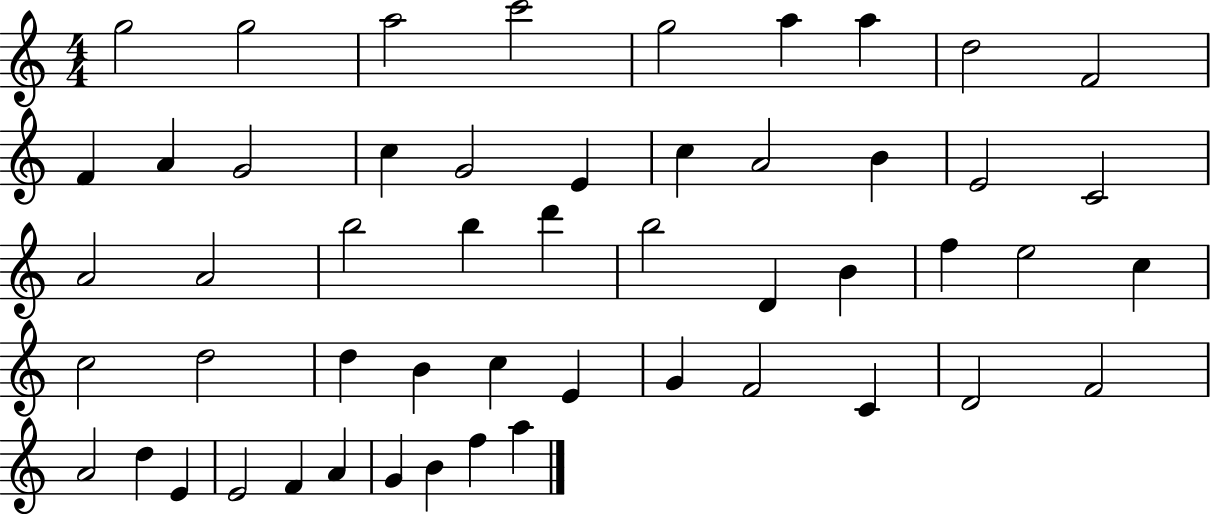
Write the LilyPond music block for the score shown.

{
  \clef treble
  \numericTimeSignature
  \time 4/4
  \key c \major
  g''2 g''2 | a''2 c'''2 | g''2 a''4 a''4 | d''2 f'2 | \break f'4 a'4 g'2 | c''4 g'2 e'4 | c''4 a'2 b'4 | e'2 c'2 | \break a'2 a'2 | b''2 b''4 d'''4 | b''2 d'4 b'4 | f''4 e''2 c''4 | \break c''2 d''2 | d''4 b'4 c''4 e'4 | g'4 f'2 c'4 | d'2 f'2 | \break a'2 d''4 e'4 | e'2 f'4 a'4 | g'4 b'4 f''4 a''4 | \bar "|."
}